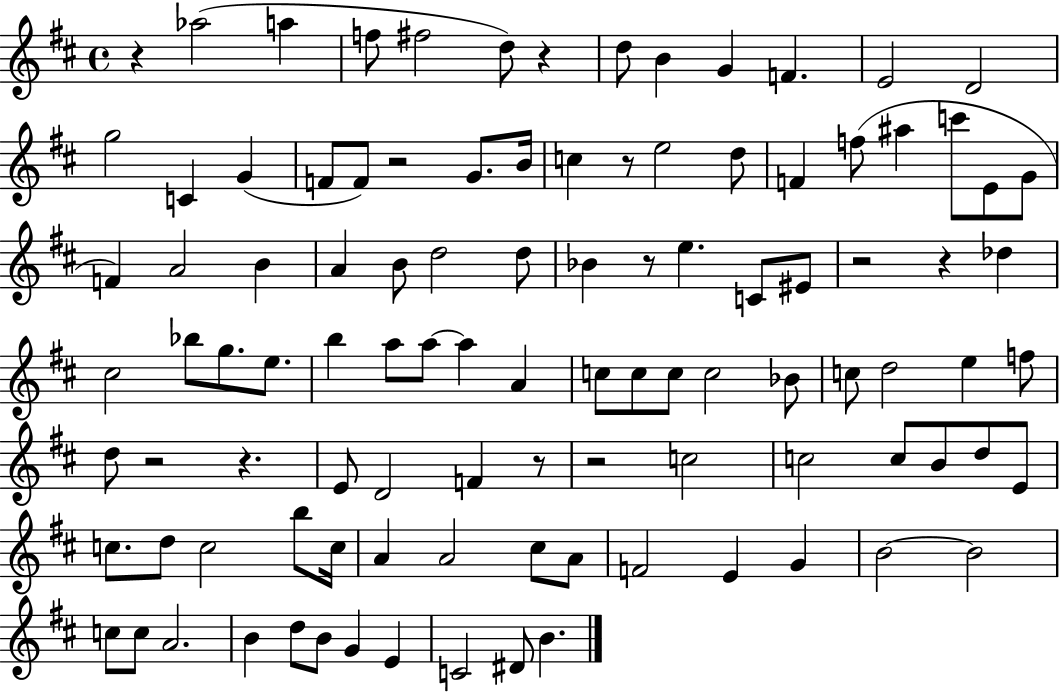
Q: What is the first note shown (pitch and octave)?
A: Ab5